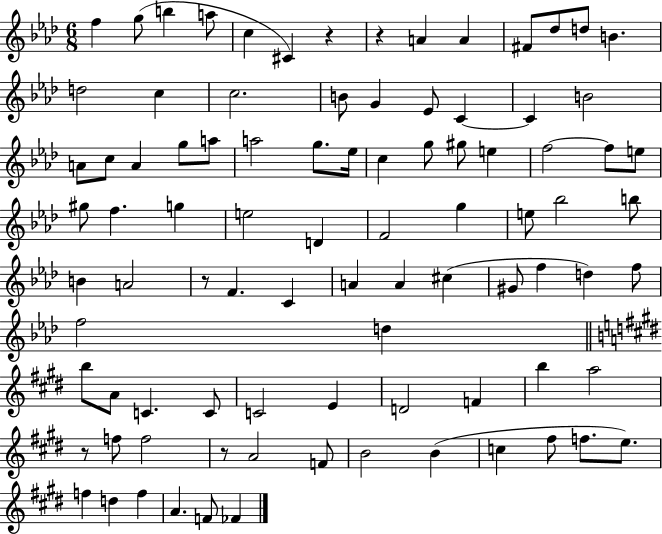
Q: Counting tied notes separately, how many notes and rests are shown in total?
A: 90